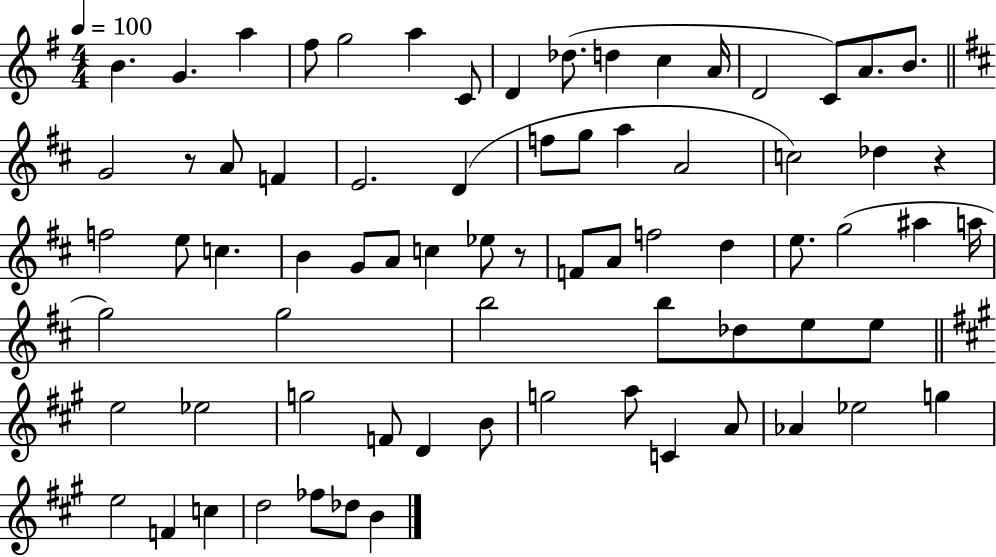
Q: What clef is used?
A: treble